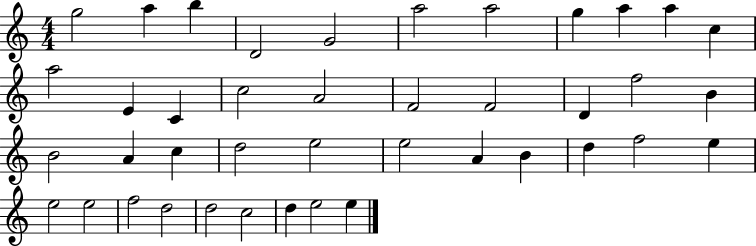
G5/h A5/q B5/q D4/h G4/h A5/h A5/h G5/q A5/q A5/q C5/q A5/h E4/q C4/q C5/h A4/h F4/h F4/h D4/q F5/h B4/q B4/h A4/q C5/q D5/h E5/h E5/h A4/q B4/q D5/q F5/h E5/q E5/h E5/h F5/h D5/h D5/h C5/h D5/q E5/h E5/q